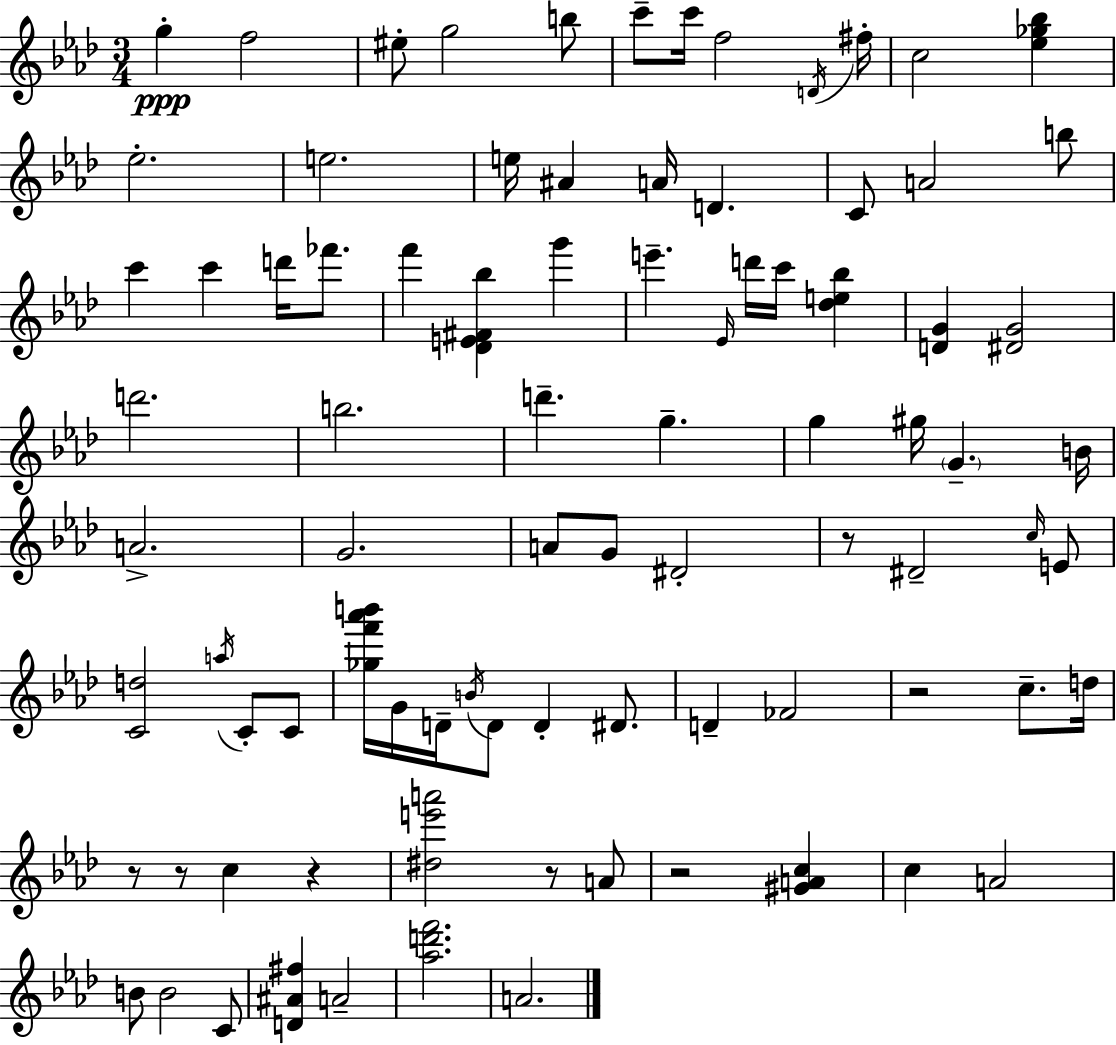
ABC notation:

X:1
T:
M:3/4
L:1/8
K:Fm
!ppp!.g2 f4 | .^e g4 =b | !tenuto!c' c'/2 f4 {/=D/2} .^f/2 | c4 [e_gb]2 |
.e6 | =e6 | =e/2 ^A2 =A/2 =D3 | C =A4 =b |
c'2 c'2 =d'/2 _f'3/2 | f'2 [D=E^Fb]2 g'2 | !tenuto!=e'3 {_E/2} =d'/2 c'/2 [_d=eb]2 | [=DG]2 [^DG]4 |
=d'6 | =b6 | !tenuto!=d'3 !tenuto!g3 | g2 ^g/2 !tenuto!=G3 =B/2 |
!accent!=A6 | G6 | =A G .^D4 | z !tenuto!^D4 {c/2} =E |
[C=d]4 {/=a/2} .C C | [_gf'a'=b']/2 =G/2 !tenuto!=D/2 {/=B/2} =D .=D2 ^D3/2 | !tenuto!=D2 _F4 | z4 !tenuto!c3/2 =d/2 |
z z c2 z2 | [^d=e'=a']4 z =A | z4 [^G=Ac]2 | c2 =A4 |
=B =B4 C | [=D^A^f]2 !tenuto!=A4 | [a=d'f']6 | =A6 |]